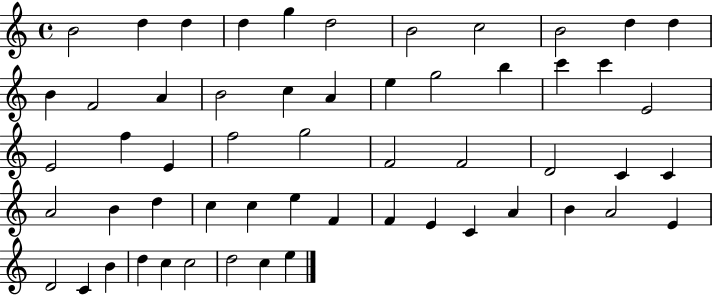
{
  \clef treble
  \time 4/4
  \defaultTimeSignature
  \key c \major
  b'2 d''4 d''4 | d''4 g''4 d''2 | b'2 c''2 | b'2 d''4 d''4 | \break b'4 f'2 a'4 | b'2 c''4 a'4 | e''4 g''2 b''4 | c'''4 c'''4 e'2 | \break e'2 f''4 e'4 | f''2 g''2 | f'2 f'2 | d'2 c'4 c'4 | \break a'2 b'4 d''4 | c''4 c''4 e''4 f'4 | f'4 e'4 c'4 a'4 | b'4 a'2 e'4 | \break d'2 c'4 b'4 | d''4 c''4 c''2 | d''2 c''4 e''4 | \bar "|."
}